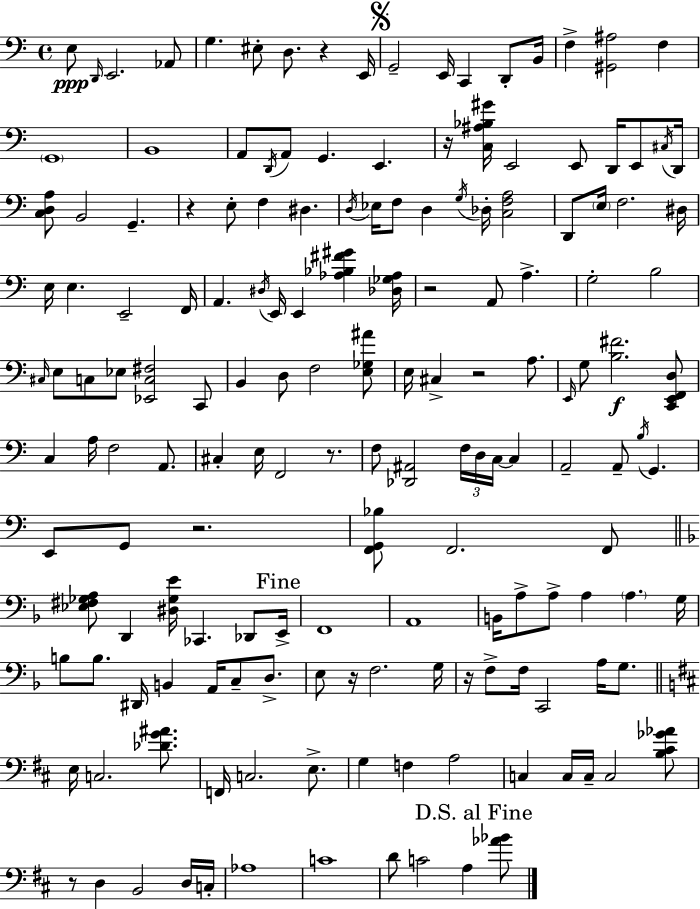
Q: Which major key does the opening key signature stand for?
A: C major